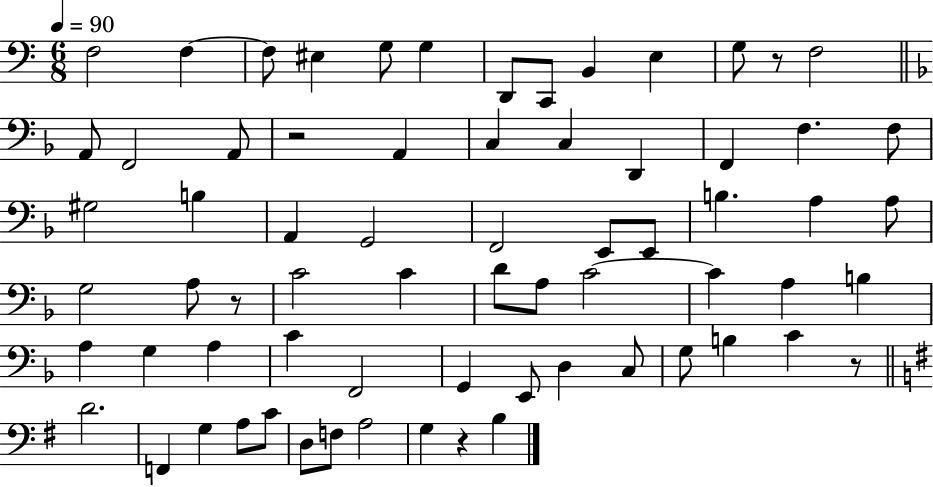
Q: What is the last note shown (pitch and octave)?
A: B3